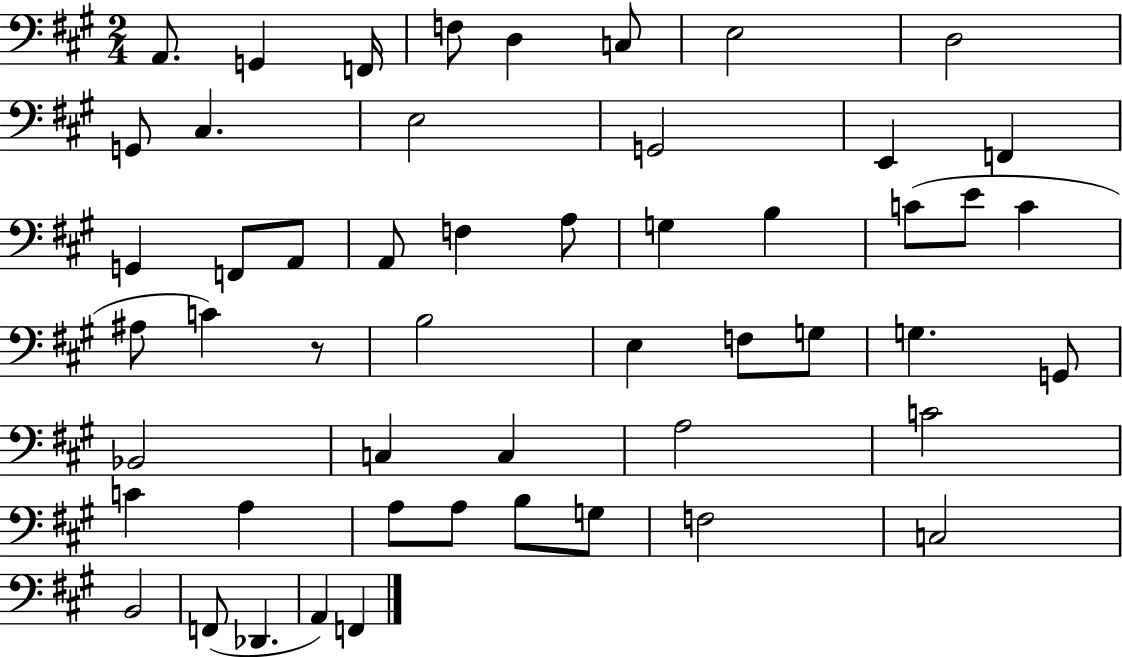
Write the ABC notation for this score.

X:1
T:
M:2/4
L:1/8
K:A clef=bass
A,,3/2 =G,,2 =F,,/2 | =F, D,2 =C, | E,4 | D,4 |
=G,, C,3 | E,4 | =G,,4 | E,,2 =F,,2 |
=G,,2 =F,, A,, | A,, =F,2 A, | =G,2 B,2 | (=C E =C2 |
^A, =C2) z | B,4 | E,2 =F, =G, | =G,3 =G,, |
_B,,4 | =C,2 =C,2 | A,4 | =C4 |
=C2 A,2 | A, A, B, =G, | =F,4 | =C,4 |
B,,4 | (=F,, _D,,3 | A,,2) =F,,2 |]